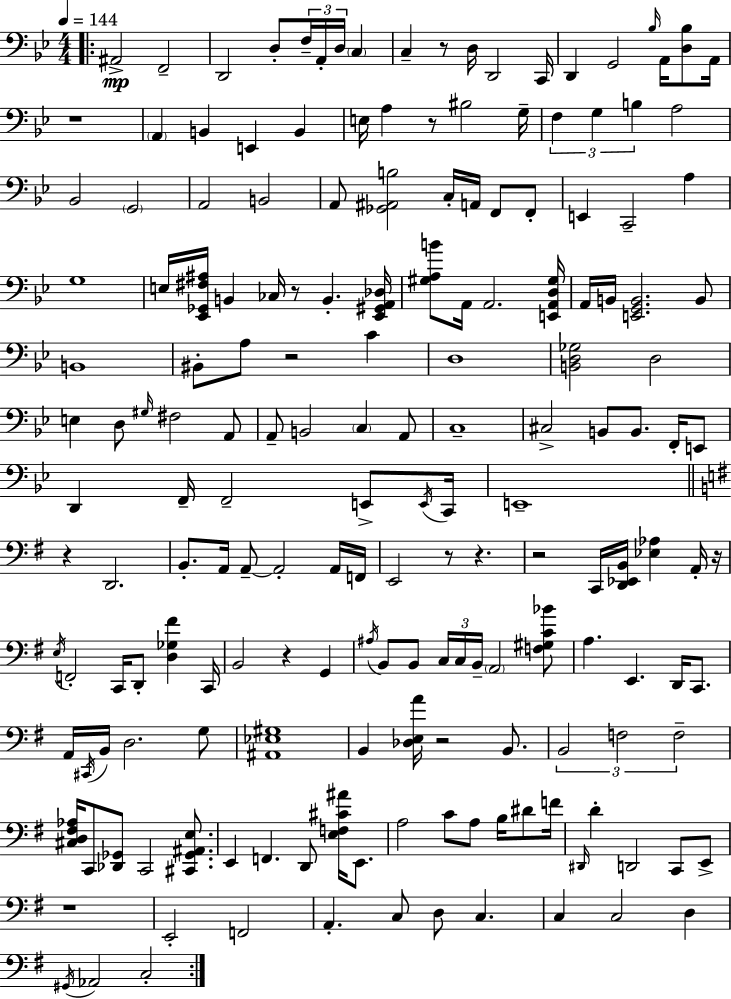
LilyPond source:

{
  \clef bass
  \numericTimeSignature
  \time 4/4
  \key g \minor
  \tempo 4 = 144
  \repeat volta 2 { \bar ".|:" ais,2->\mp f,2-- | d,2 d8-. \tuplet 3/2 { f16-- a,16-. d16 } \parenthesize c4 | c4-- r8 d16 d,2 c,16 | d,4 g,2 \grace { bes16 } a,16 <d bes>8 a,16 | \break r1 | \parenthesize a,4 b,4 e,4 b,4 | e16 a4 r8 bis2 g16-- | \tuplet 3/2 { f4 g4 b4 } a2 | \break bes,2 \parenthesize g,2 | a,2 b,2 | a,8 <ges, ais, b>2 c16-. a,16 f,8 f,8-. | e,4 c,2-- a4 | \break g1 | e16 <ees, ges, fis ais>16 b,4 ces16 r8 b,4.-. <ees, gis, a, des>16 | <gis a b'>8 a,16 a,2. <e, a, d gis>16 | a,16 b,16 <e, g, b,>2. b,8 | \break b,1 | bis,8-. a8 r2 c'4 | d1 | <b, d ges>2 d2 | \break e4 d8 \grace { gis16 } fis2 a,8 | a,8-- b,2 \parenthesize c4 a,8 | c1-- | cis2-> b,8 b,8. f,16-. e,8 | \break d,4 f,16-- f,2-- e,8-> \acciaccatura { e,16 } c,16 | e,1-- | \bar "||" \break \key g \major r4 d,2. | b,8.-. a,16 a,8--~ a,2-. a,16 f,16 | e,2 r8 r4. | r2 c,16 <d, ees, b,>16 <ees aes>4 a,16-. r16 | \break \acciaccatura { e16 } f,2-. c,16 d,8-. <d ges fis'>4 c,16 | b,2 r4 g,4 | \acciaccatura { ais16 } b,8 b,8 \tuplet 3/2 { c16 c16 b,16-- } \parenthesize a,2 <f gis c' bes'>8 | a4. e,4. d,16 c,8. | \break a,16 \acciaccatura { cis,16 } b,16 d2. g8 | <ais, ees gis>1 | b,4 <des e a'>16 r2 b,8. | \tuplet 3/2 { b,2 f2 f2-- } | \break <cis d fis aes>16 c,8 <des, ges,>8 c,2 <cis, ges, ais, e>8. | e,4 f,4. d,8 <e f cis' ais'>16 e,8. | a2 c'8 a8 b16 dis'8 f'16 | \grace { dis,16 } d'4-. d,2 c,8 e,8-> | \break r1 | e,2-. f,2 | a,4.-. c8 d8 c4. | c4 c2 d4 | \break \acciaccatura { gis,16 } aes,2 c2-. | }
}